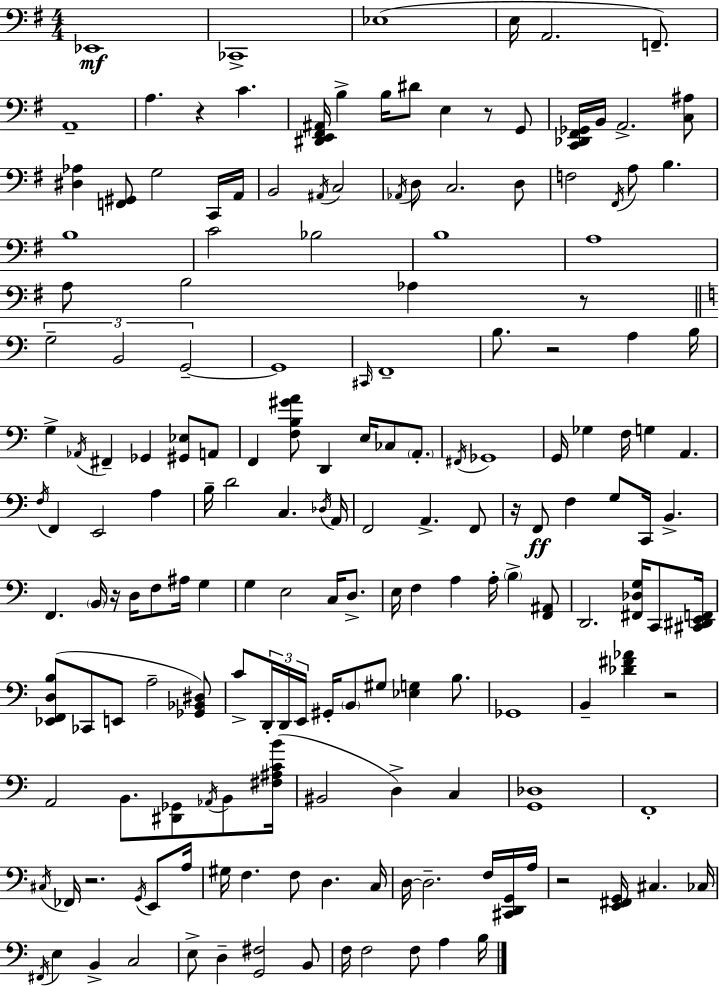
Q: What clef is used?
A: bass